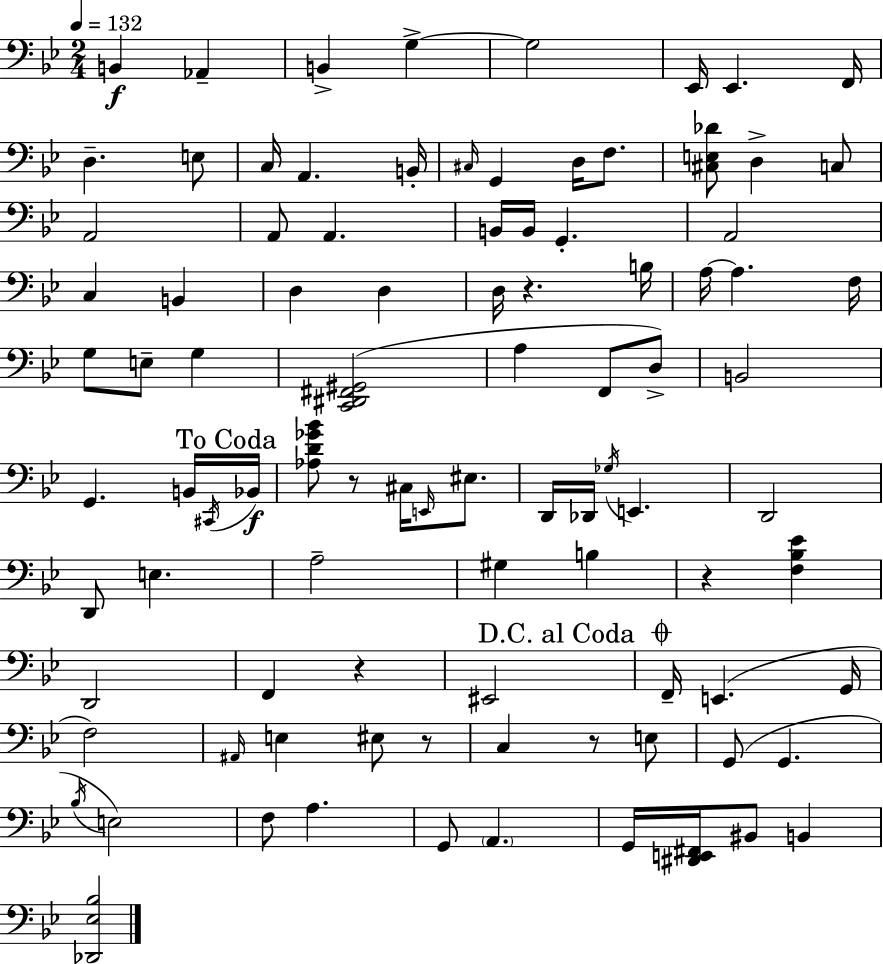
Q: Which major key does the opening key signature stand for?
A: Bb major